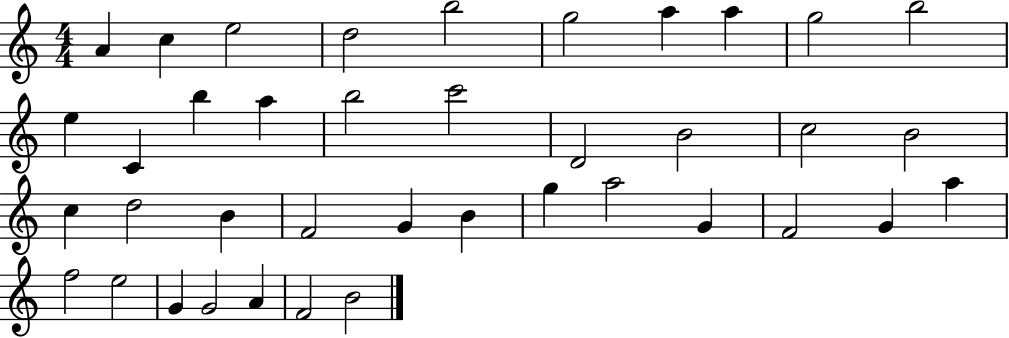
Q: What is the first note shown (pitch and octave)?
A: A4